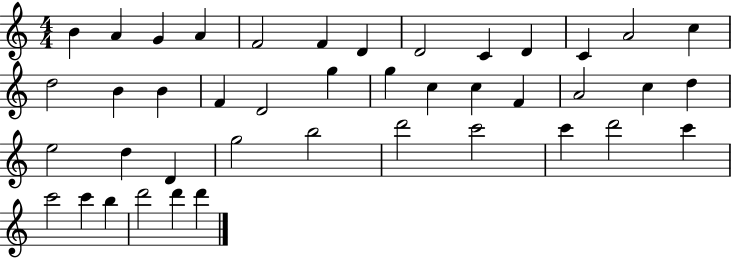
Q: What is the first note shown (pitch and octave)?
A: B4